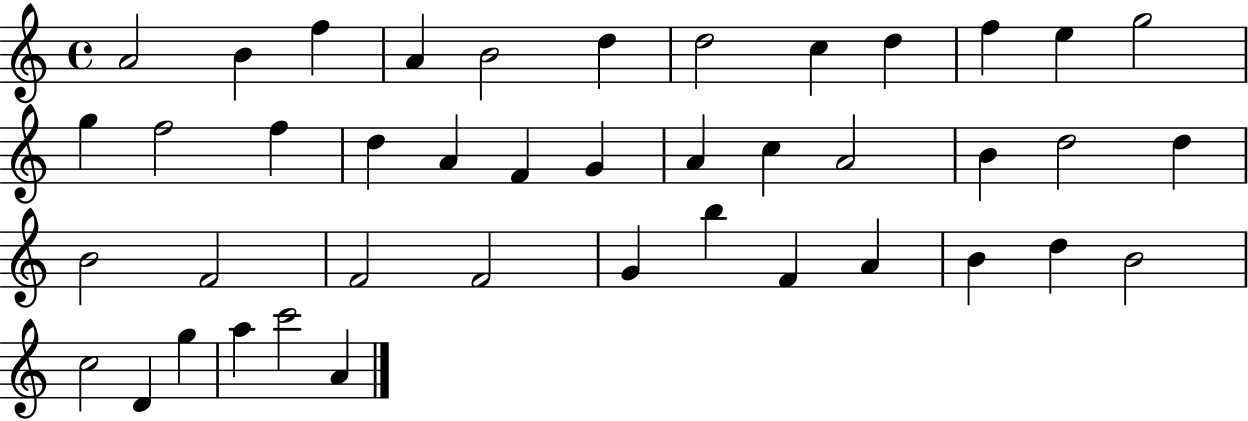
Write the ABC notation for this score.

X:1
T:
M:C
L:1/8
K:C
A4 B2 f2 | A2 B4 d2 | d4 c2 d2 | f2 e2 g4 |
g2 f4 f2 | d2 A2 F2 G2 | A2 c2 A4 | B2 d4 d2 |
B4 F4 | F4 F4 | G2 b2 F2 A2 | B2 d2 B4 |
c4 D2 g2 | a2 c'4 A2 |]